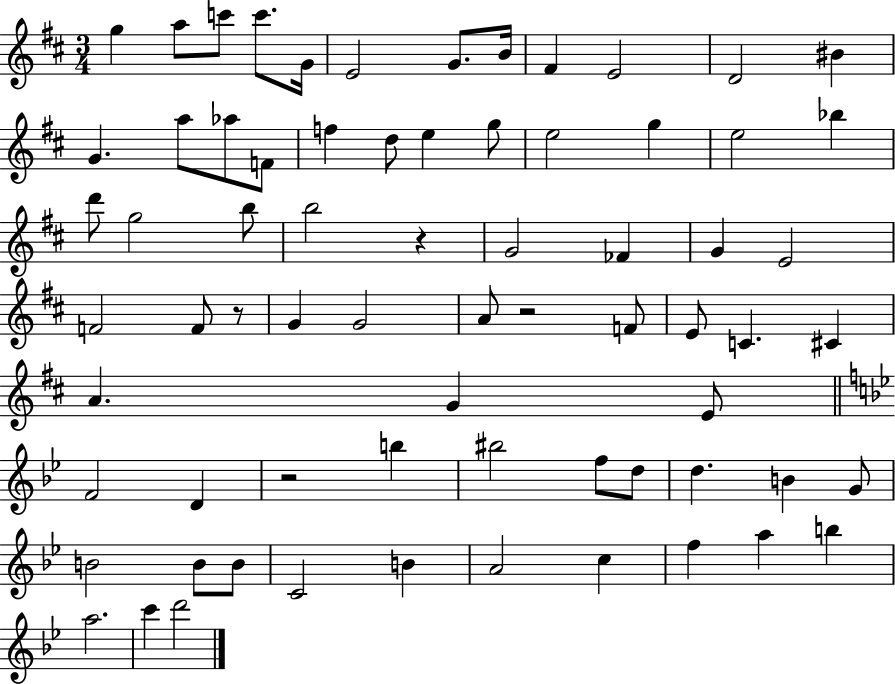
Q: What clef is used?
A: treble